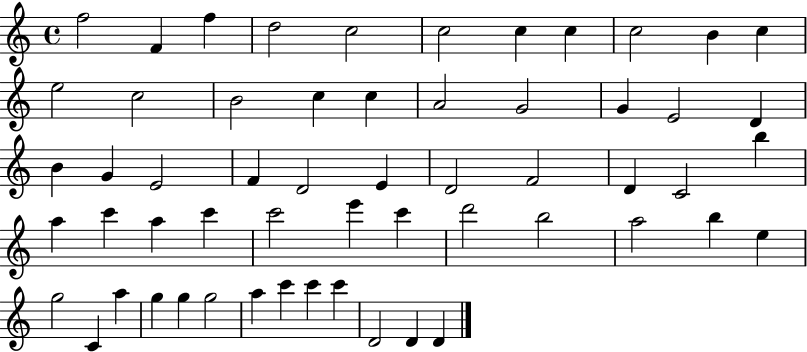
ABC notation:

X:1
T:
M:C
L:1/8
K:C
f4 F2 f2 | d4 c4 | c4 c2 c2 | c4 B2 c2 |
e4 c4 | B4 c2 c2 | A4 G4 | G2 E4 D2 |
B2 G2 E4 | F2 D4 E2 | D4 F4 | D2 C4 b2 |
a2 c'2 a2 c'2 | c'4 e'2 c'2 | d'4 b4 | a4 b2 e2 |
g4 C2 a2 | g2 g2 g4 | a2 c'2 c'2 c'2 | D4 D2 D2 |]